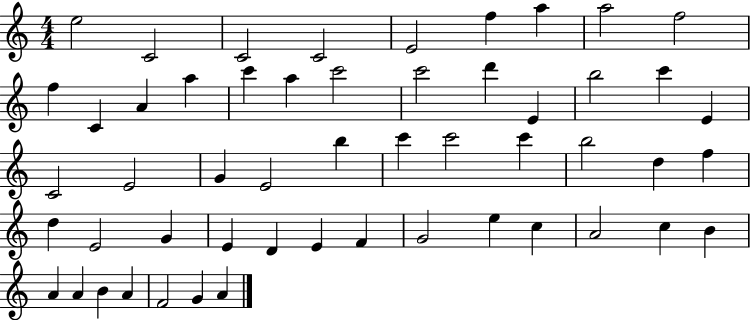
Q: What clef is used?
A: treble